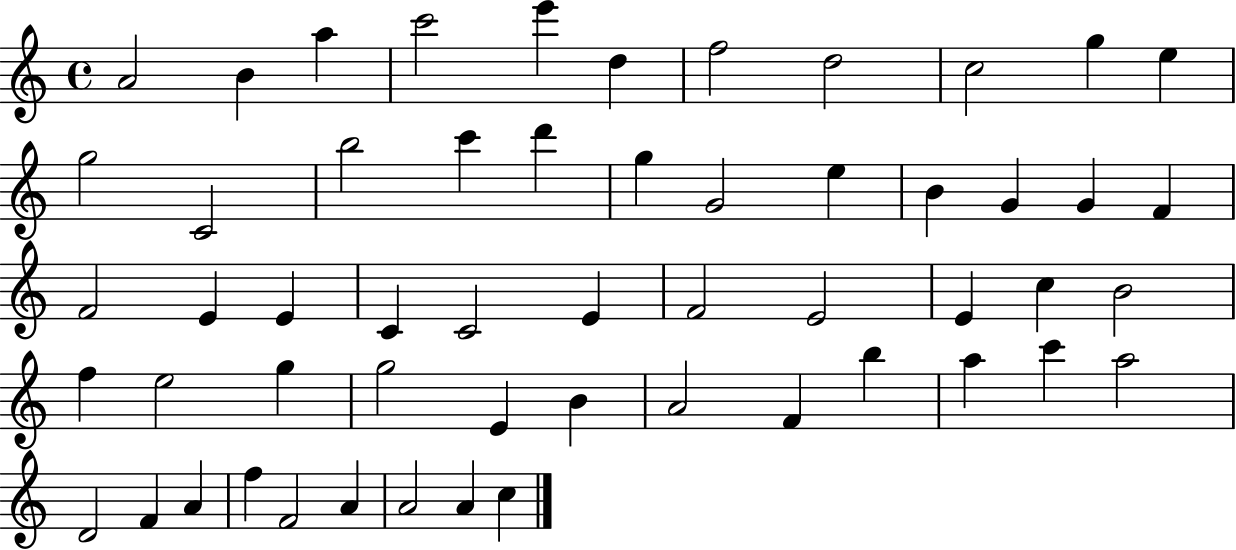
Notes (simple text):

A4/h B4/q A5/q C6/h E6/q D5/q F5/h D5/h C5/h G5/q E5/q G5/h C4/h B5/h C6/q D6/q G5/q G4/h E5/q B4/q G4/q G4/q F4/q F4/h E4/q E4/q C4/q C4/h E4/q F4/h E4/h E4/q C5/q B4/h F5/q E5/h G5/q G5/h E4/q B4/q A4/h F4/q B5/q A5/q C6/q A5/h D4/h F4/q A4/q F5/q F4/h A4/q A4/h A4/q C5/q